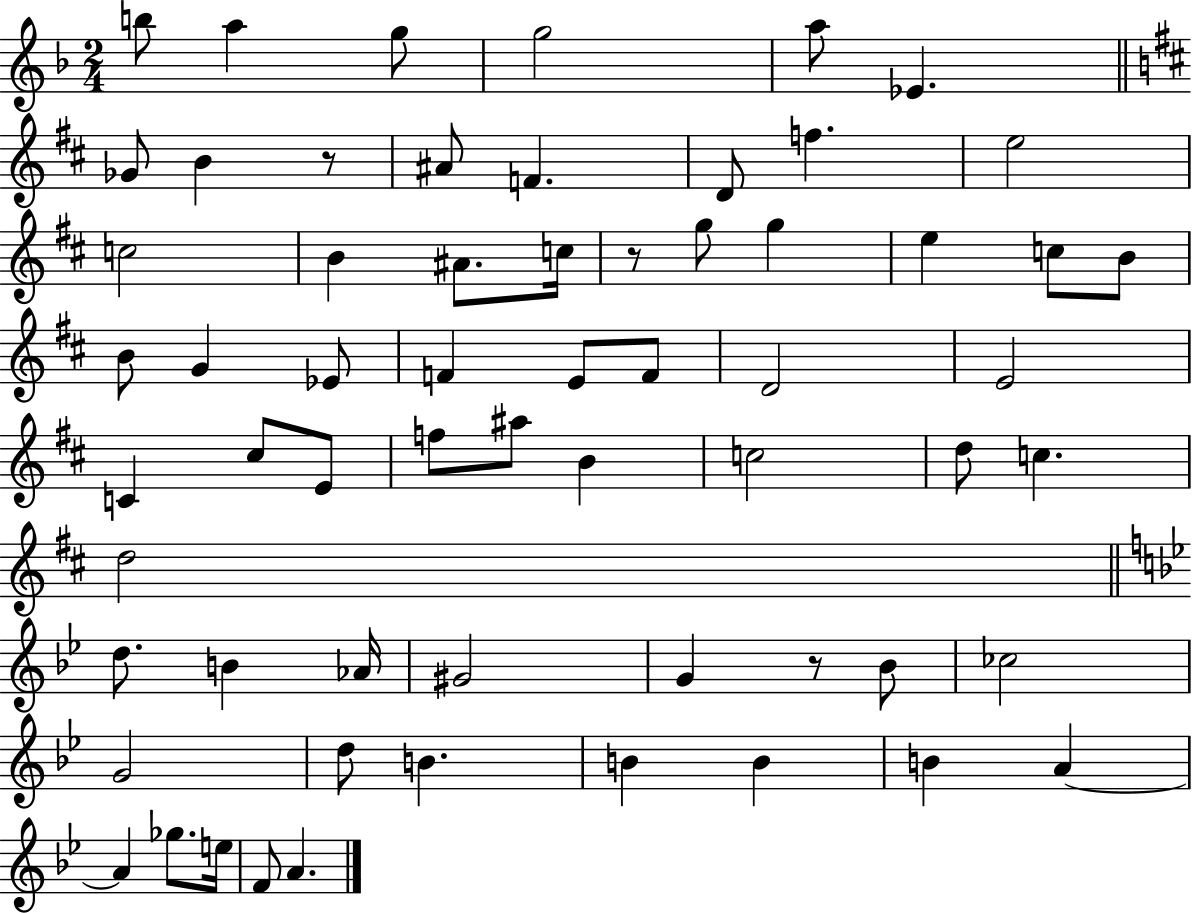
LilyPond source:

{
  \clef treble
  \numericTimeSignature
  \time 2/4
  \key f \major
  b''8 a''4 g''8 | g''2 | a''8 ees'4. | \bar "||" \break \key b \minor ges'8 b'4 r8 | ais'8 f'4. | d'8 f''4. | e''2 | \break c''2 | b'4 ais'8. c''16 | r8 g''8 g''4 | e''4 c''8 b'8 | \break b'8 g'4 ees'8 | f'4 e'8 f'8 | d'2 | e'2 | \break c'4 cis''8 e'8 | f''8 ais''8 b'4 | c''2 | d''8 c''4. | \break d''2 | \bar "||" \break \key bes \major d''8. b'4 aes'16 | gis'2 | g'4 r8 bes'8 | ces''2 | \break g'2 | d''8 b'4. | b'4 b'4 | b'4 a'4~ | \break a'4 ges''8. e''16 | f'8 a'4. | \bar "|."
}